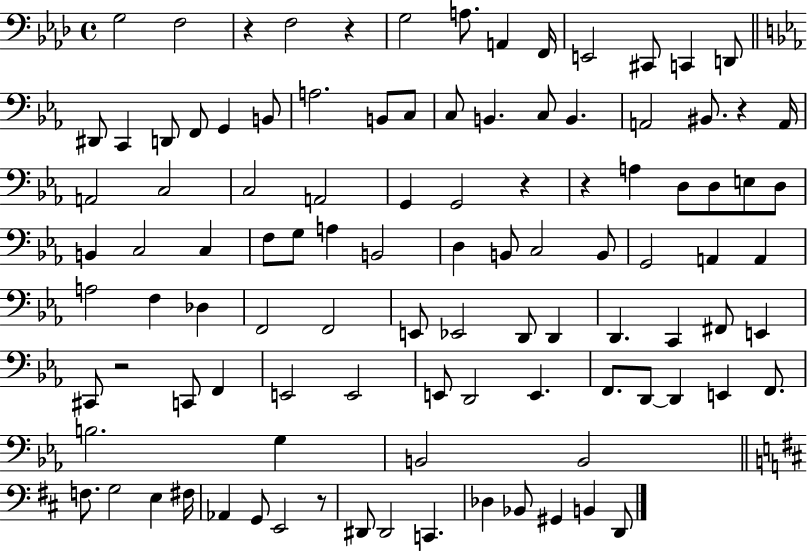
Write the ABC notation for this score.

X:1
T:
M:C
L:1/8
K:Ab clef=bass
G,4 F,4 | z2 F,4 z2 | G,4 =A,3/2 =A,,2 F,,/2 | =E,,4 ^C,, =C,,2 =D,, ||
K:Eb clef=bass
^D,, C,,2 =D,, F,, G,,2 =B,, | =A,6 =B,, C, | C, =B,,3 C, =B,,3 | =A,,4 ^B,,3/2 z2 =A,,/2 |
=A,,4 C,4 | C,4 =A,,4 | G,,2 G,,4 z2 | z2 =A,2 D, D, =E, D, |
=B,,2 C,4 C,2 | F, G, =A,2 =B,,4 | D,2 =B,, C,4 =B,, | G,,4 =A,,2 =A,,2 |
=A,4 F,2 _D,2 | F,,4 F,,4 | =E,, _E,,4 D,, D,,2 | D,,3 C,,2 ^F,, =E,,2 |
^C,, z4 =C,, F,,2 | =E,,4 =E,,4 | =E,, D,,4 =E,,3 | F,,3/2 D,,- D,,2 =E,,2 F,,3/2 |
=B,6 G,2 | =B,,4 =B,,4 ||
K:Bm clef=bass
=F,3/2 G,4 E,2 ^F,/2 | _A,,2 G,, E,,4 z | ^D,, ^D,,4 =C,,3 | _D,2 _B,, ^G,,2 =B,,2 =D,, |]